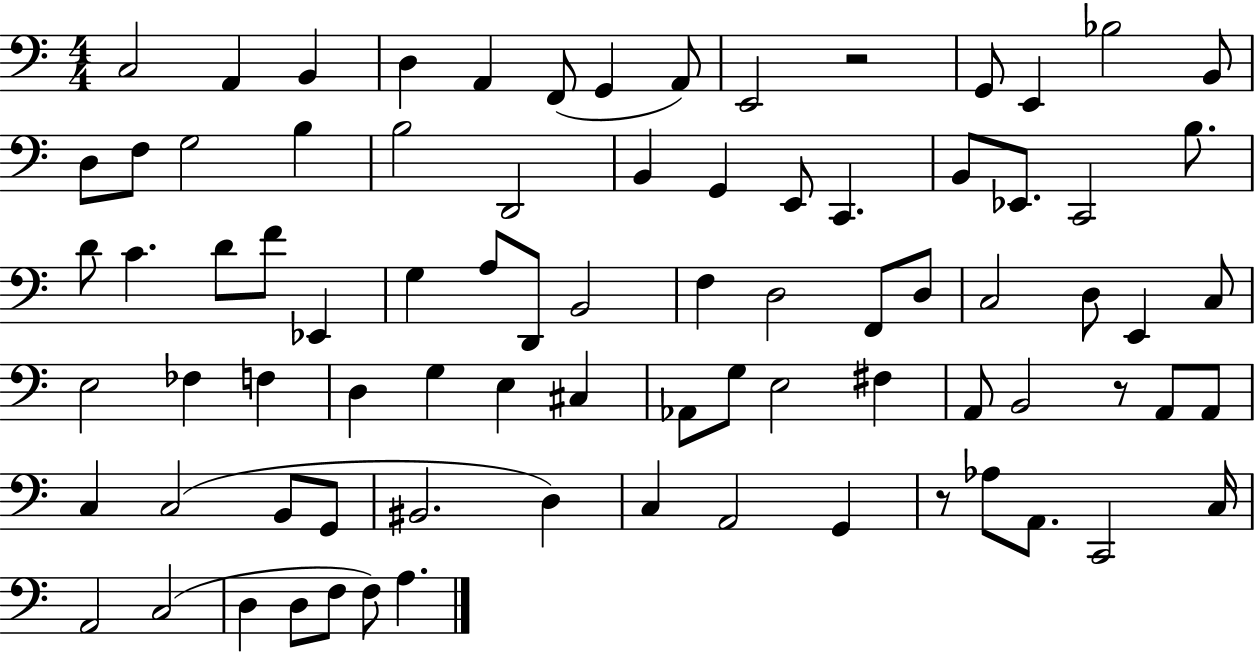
X:1
T:
M:4/4
L:1/8
K:C clef=bass
C,4 A,,2 B,,2 | D,2 A,,2 (F,, G,,2 A,,) | E,,4 z4 | G,, E,,2 _B,4 =B,, |
D, F, G,4 B,2 | B,4 D,,4 | B,,2 G,,2 E,, C,,3 | B,, _E,,3/2 C,,4 B,3/2 |
D C3 D F _E,,2 | G,2 A, D,, B,,4 | F,2 D,4 F,, D, | C,4 D, E,,2 C, |
E,4 _F,2 =F,2 | D,2 G,2 E,2 ^C,2 | _A,, G, E,4 ^F,2 | A,, B,,4 z A,, A,, |
C,2 (C,4 B,, G,, | ^B,,6 D,2) | C,2 A,,4 G,,2 | z _A, =A,,3/2 C,,4 C,/2 |
A,,4 (C,4 | D,2 D, F, F,) A,3 |]